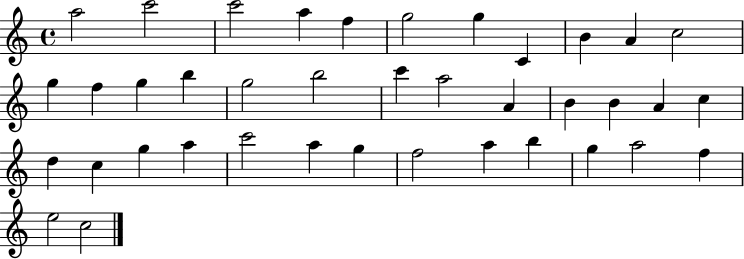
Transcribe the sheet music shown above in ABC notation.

X:1
T:
M:C
L:1/8
K:C
a4 c'4 | c'4 a2 f2 | g4 g2 C2 | B2 A2 c4 |
g2 f2 g2 b2 | g4 b4 | c'2 a4 A2 | B2 B2 A2 c2 |
d2 c2 g2 a2 | c'4 a2 g2 | f4 a2 b2 | g2 a4 f2 |
e4 c4 |]